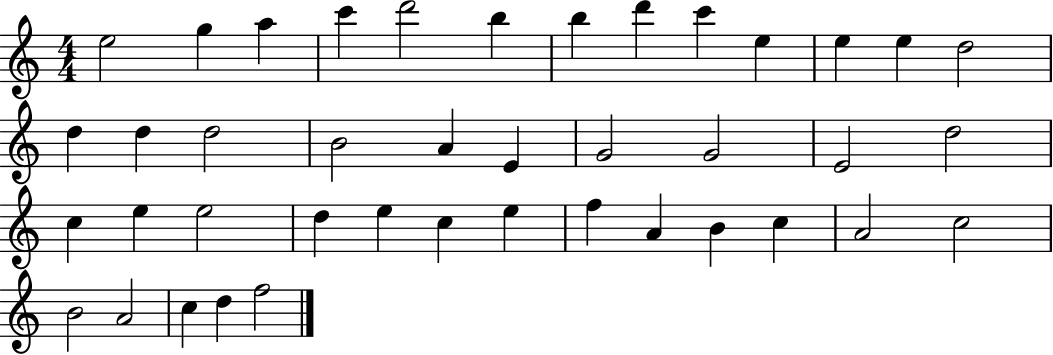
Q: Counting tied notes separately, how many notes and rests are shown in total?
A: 41